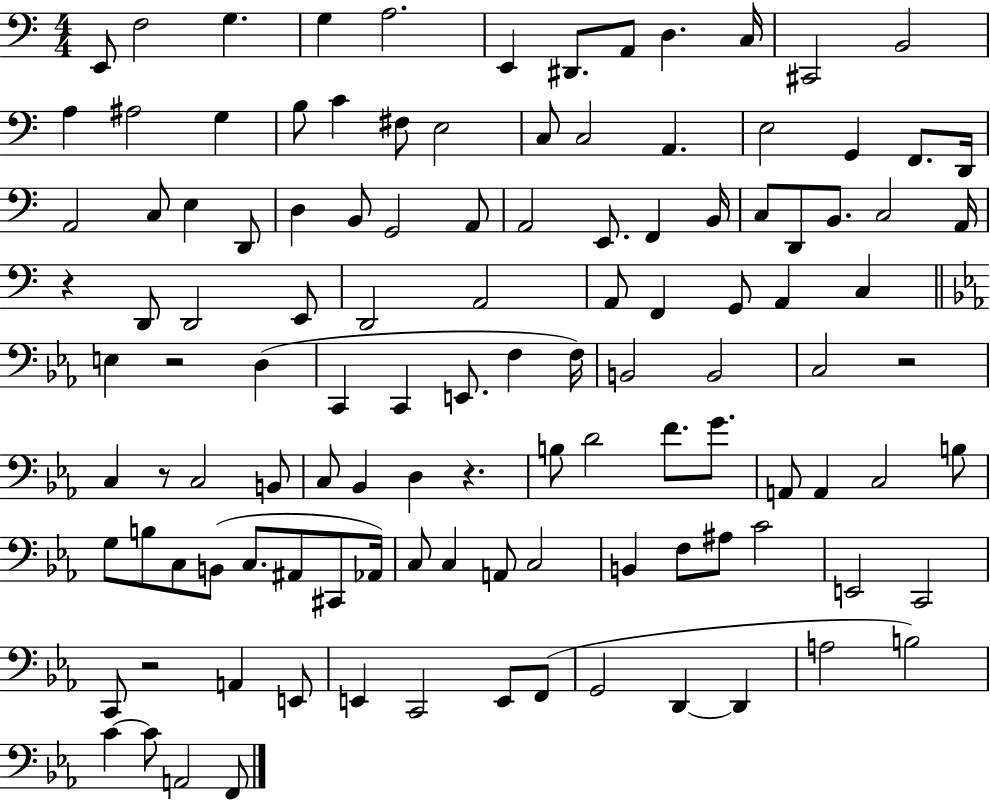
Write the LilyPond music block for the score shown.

{
  \clef bass
  \numericTimeSignature
  \time 4/4
  \key c \major
  e,8 f2 g4. | g4 a2. | e,4 dis,8. a,8 d4. c16 | cis,2 b,2 | \break a4 ais2 g4 | b8 c'4 fis8 e2 | c8 c2 a,4. | e2 g,4 f,8. d,16 | \break a,2 c8 e4 d,8 | d4 b,8 g,2 a,8 | a,2 e,8. f,4 b,16 | c8 d,8 b,8. c2 a,16 | \break r4 d,8 d,2 e,8 | d,2 a,2 | a,8 f,4 g,8 a,4 c4 | \bar "||" \break \key ees \major e4 r2 d4( | c,4 c,4 e,8. f4 f16) | b,2 b,2 | c2 r2 | \break c4 r8 c2 b,8 | c8 bes,4 d4 r4. | b8 d'2 f'8. g'8. | a,8 a,4 c2 b8 | \break g8 b8 c8 b,8( c8. ais,8 cis,8 aes,16) | c8 c4 a,8 c2 | b,4 f8 ais8 c'2 | e,2 c,2 | \break c,8 r2 a,4 e,8 | e,4 c,2 e,8 f,8( | g,2 d,4~ d,4 | a2 b2) | \break c'4~ c'8 a,2 f,8 | \bar "|."
}